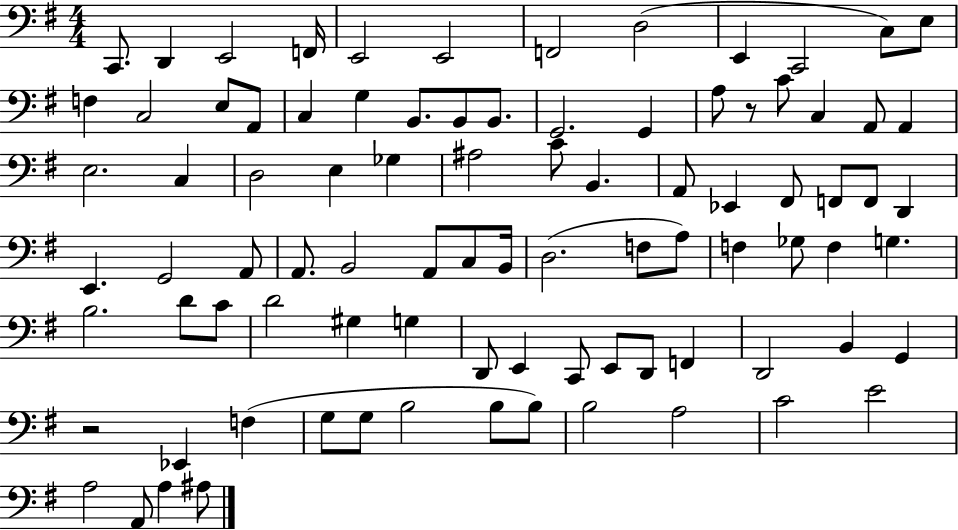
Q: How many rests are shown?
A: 2